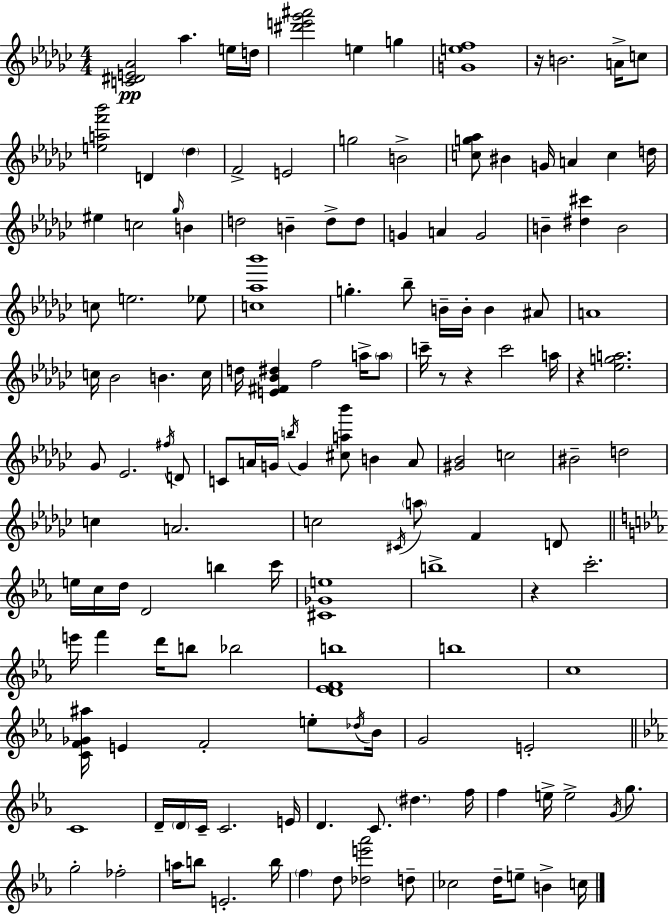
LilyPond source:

{
  \clef treble
  \numericTimeSignature
  \time 4/4
  \key ees \minor
  <c' dis' e' aes'>2\pp aes''4. e''16 d''16 | <dis''' e''' ges''' ais'''>2 e''4 g''4 | <g' e'' f''>1 | r16 b'2. a'16-> c''8 | \break <e'' a'' f''' bes'''>2 d'4 \parenthesize des''4 | f'2-> e'2 | g''2 b'2-> | <c'' g'' aes''>8 bis'4 g'16 a'4 c''4 d''16 | \break eis''4 c''2 \grace { ges''16 } b'4 | d''2 b'4-- d''8-> d''8 | g'4 a'4 g'2 | b'4-- <dis'' cis'''>4 b'2 | \break c''8 e''2. ees''8 | <c'' aes'' bes'''>1 | g''4.-. bes''8-- b'16-- b'16-. b'4 ais'8 | a'1 | \break c''16 bes'2 b'4. c''16 | d''16 <e' fis' bes' dis''>4 f''2 a''16-> \parenthesize a''8 | c'''16-- r8 r4 c'''2 a''16 | r4 <ees'' g'' a''>2. | \break ges'8 ees'2. \acciaccatura { fis''16 } d'8 | c'8 a'16 g'16 \acciaccatura { b''16 } g'4 <cis'' a'' bes'''>8 b'4 a'8 | <gis' bes'>2 c''2 | bis'2-- d''2 | \break c''4 a'2. | c''2 \acciaccatura { cis'16 } \parenthesize a''8 f'4 d'8 | \bar "||" \break \key ees \major e''16 c''16 d''16 d'2 b''4 c'''16 | <cis' ges' e''>1 | b''1-> | r4 c'''2.-. | \break e'''16 f'''4 d'''16 b''8 bes''2 | <d' ees' f' b''>1 | b''1 | c''1 | \break <c' f' ges' ais''>16 e'4 f'2-. e''8-. \acciaccatura { des''16 } bes'16 | g'2 e'2-. | \bar "||" \break \key ees \major c'1 | d'16-- \parenthesize d'16 c'16-- c'2. e'16 | d'4. c'8. \parenthesize dis''4. f''16 | f''4 e''16-> e''2-> \acciaccatura { g'16 } g''8. | \break g''2-. fes''2-. | a''16 b''8 e'2.-. b''16 | \parenthesize f''4 d''8 <des'' e''' aes'''>2 d''8-- | ces''2 d''16-- e''8-- b'4-> c''16 | \break \bar "|."
}